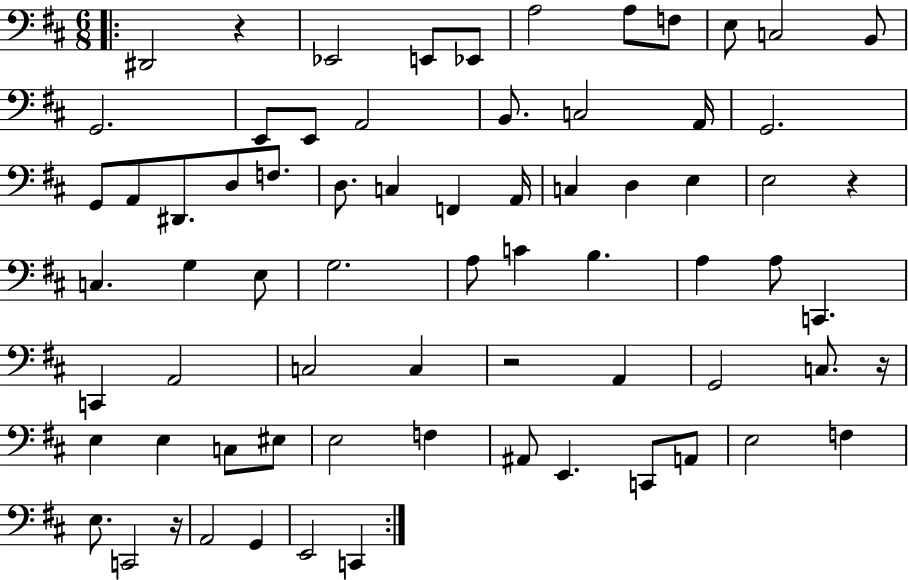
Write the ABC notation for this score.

X:1
T:
M:6/8
L:1/8
K:D clef=bass
|: ^D,,4 z2 | _E,,4 =E,, _E,, | A,4 A, =F, | E, =C,4 B,, |
G,,6 | E,, E,, A,,4 | B,,3/2 =C,4 A,,/2 | G,,6 |
G,, A,, ^D,,3/2 =D, =F,3/2 | D,3/2 =C,2 =F,,2 A,,/2 | =C,2 D,2 E,2 | E,4 z2 |
=C,3 G,2 E, | G,6 | A, =C2 B,3 | A,2 A, =C,,3 |
=C,,2 A,,4 | =C,4 =C,2 | z4 A,,2 | G,,4 =C,3/2 z/2 |
E,2 E,2 =C, ^E, | E,4 =F,2 | ^A,, E,,3 =C,, =A,, | E,4 =F,2 |
E,3/2 =C,,4 z/2 | A,,4 G,,2 | E,,4 =C,,2 :|